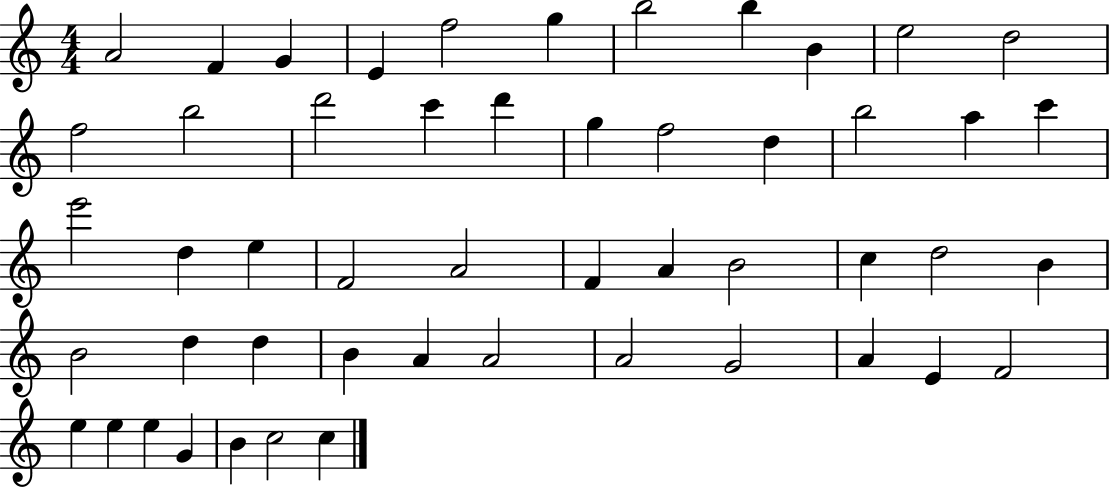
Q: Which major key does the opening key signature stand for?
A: C major